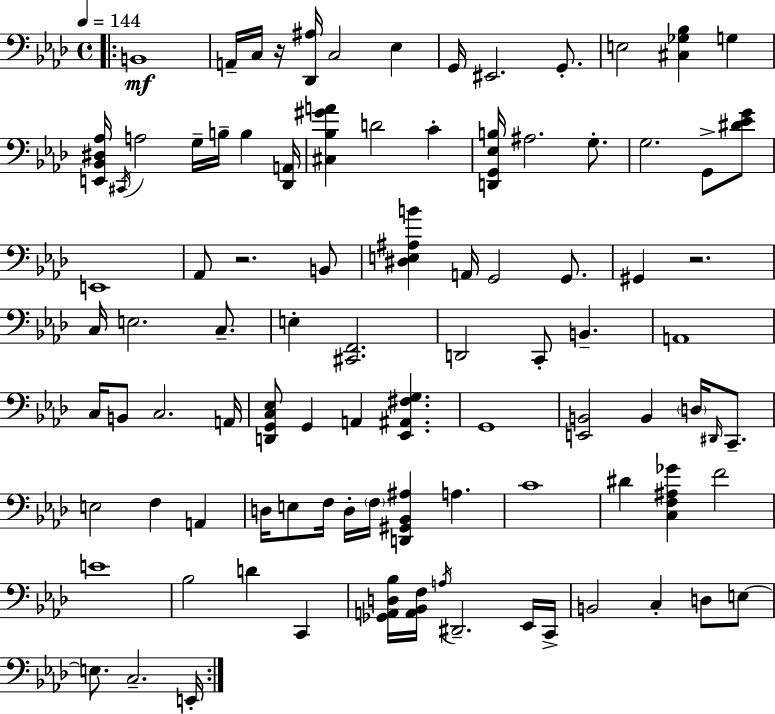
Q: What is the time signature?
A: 4/4